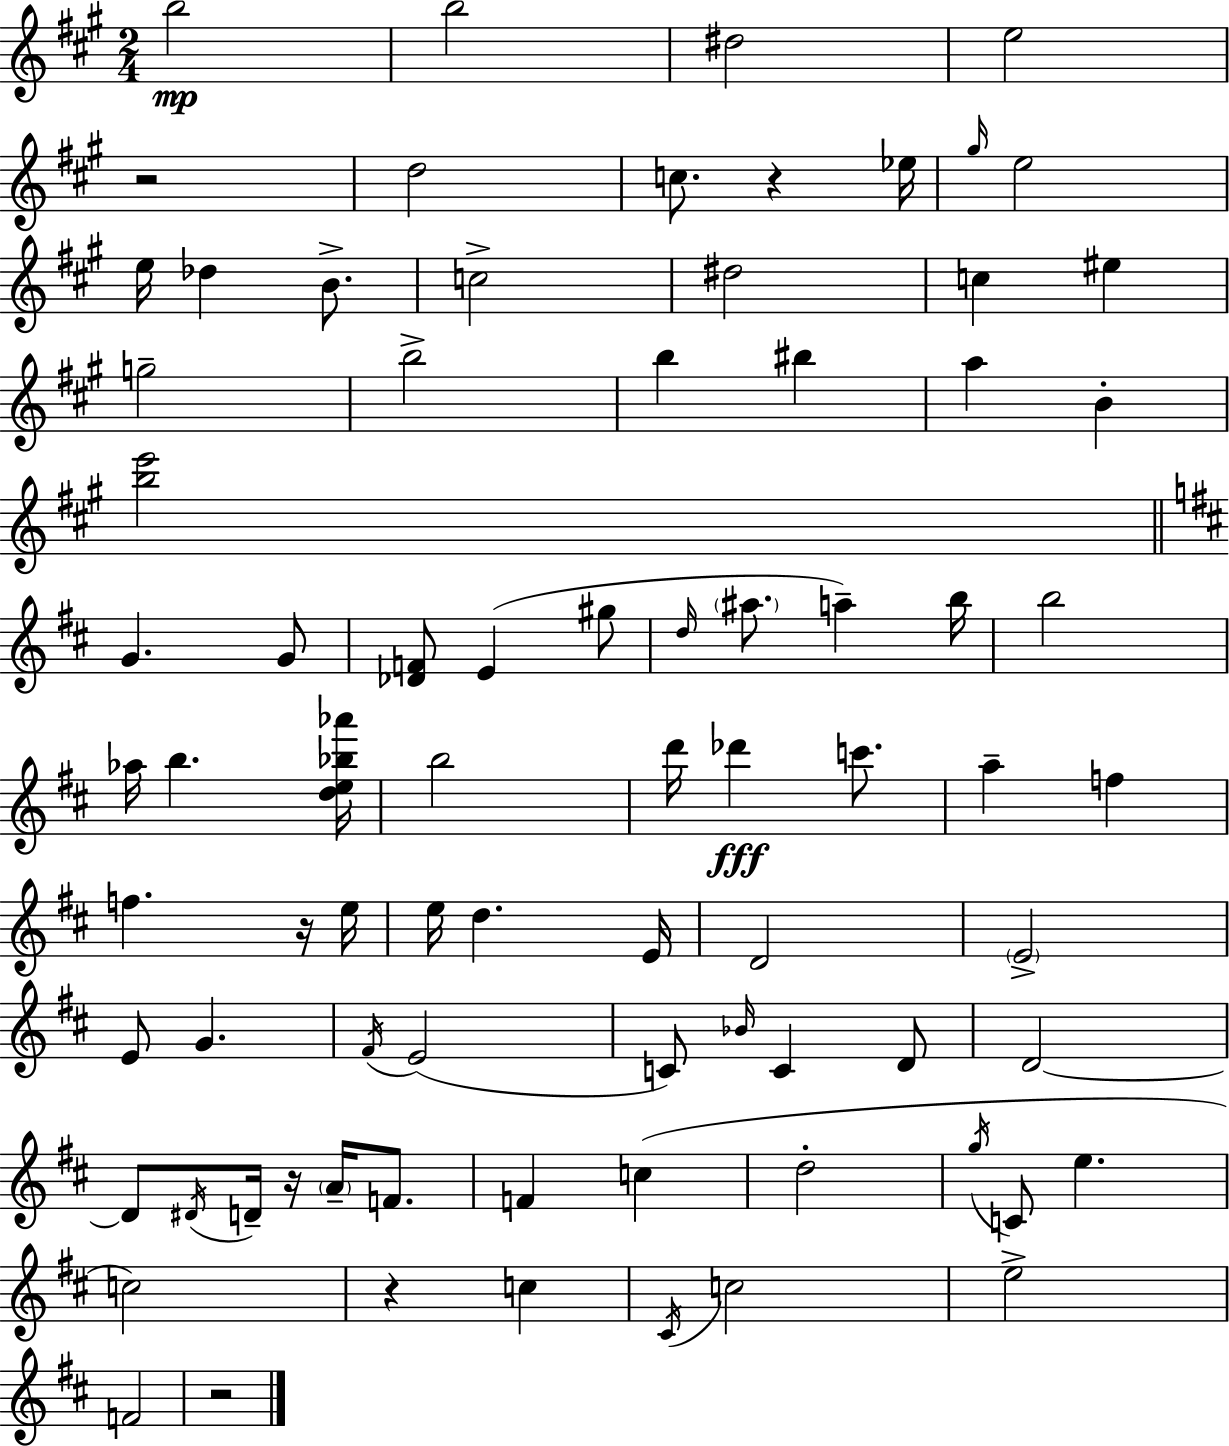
X:1
T:
M:2/4
L:1/8
K:A
!mp!b4 | b4 | ^d4 | e4 |
z4 | d4 | =c3/2 z2 _e/2 | {g/2} e4 |
e/2 _d2 !accent!B3/2 | !accent!=c4 | ^d4 | =c2 ^e2 |
!tenuto!=g4 | !accent!b4 | b2 ^b2 | a2 .B2 |
[be']4 ||
K:D
G3 G | [_D=F] (E2 ^g | {d/2} ^a3/2 !tenuto!=a2) b/2 | b4 |
_a/2 b3 [de_b_a']/2 | b4 | d'/2 !fff!_d'2 =c'3/2 | !tenuto!a2 =f2 |
=f3 z/2 e/2 | e/2 d3 E/2 | D4 | !accent!E4 |
E G3 | {/F/2} (E4 | =C) {_B/2} =C2 D | D4- |
D {/^D/2} !tenuto!=D/2 z/2 !tenuto!A/2 =F3/2 | =F2 (=c2 | .d4 | {/g/2} =C e3 |
=c4) | z2 =c2 | {/C/2} =c4 | !accent!e4 |
=F4 | z4 |]